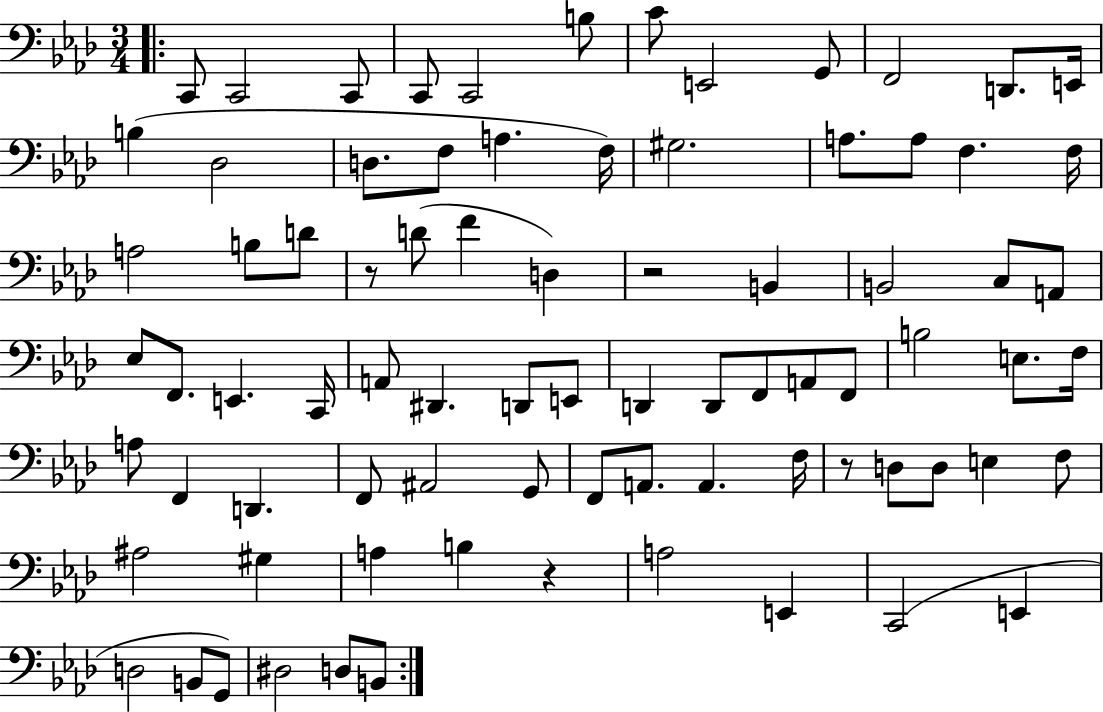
{
  \clef bass
  \numericTimeSignature
  \time 3/4
  \key aes \major
  \repeat volta 2 { \bar ".|:" c,8 c,2 c,8 | c,8 c,2 b8 | c'8 e,2 g,8 | f,2 d,8. e,16 | \break b4( des2 | d8. f8 a4. f16) | gis2. | a8. a8 f4. f16 | \break a2 b8 d'8 | r8 d'8( f'4 d4) | r2 b,4 | b,2 c8 a,8 | \break ees8 f,8. e,4. c,16 | a,8 dis,4. d,8 e,8 | d,4 d,8 f,8 a,8 f,8 | b2 e8. f16 | \break a8 f,4 d,4. | f,8 ais,2 g,8 | f,8 a,8. a,4. f16 | r8 d8 d8 e4 f8 | \break ais2 gis4 | a4 b4 r4 | a2 e,4 | c,2( e,4 | \break d2 b,8 g,8) | dis2 d8 b,8 | }
}